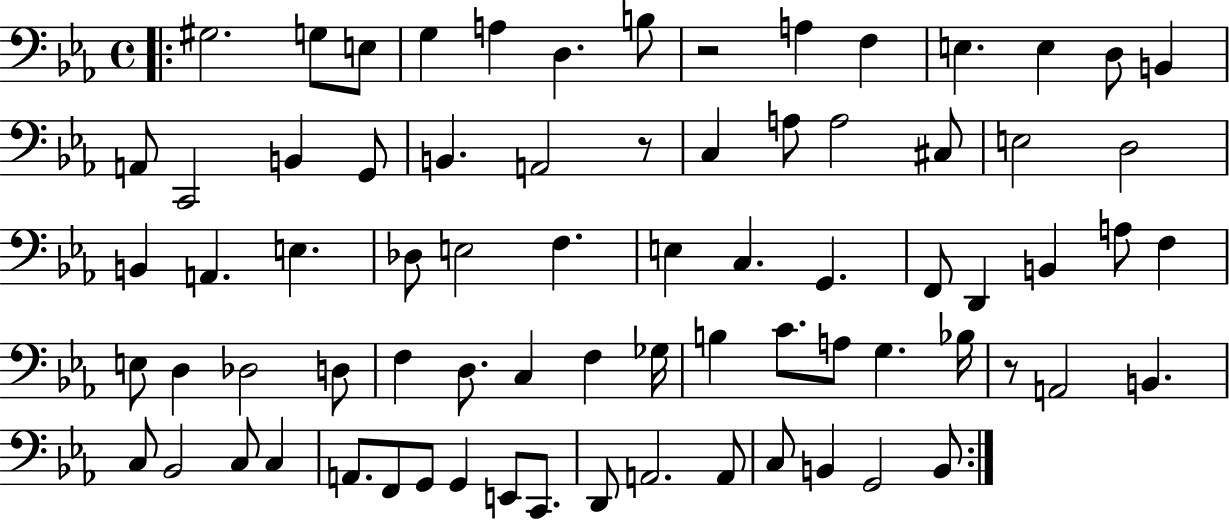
X:1
T:
M:C
L:1/8
K:Eb clef=bass
|: ^G,6 =G, =E, | G,2 =A,2 D,3 =B, | z4 =A,2 F,2 | =E,3 =E,2 D, =B,,2 |
=A,, C,,4 =B,,2 G,, | =B,,3 =A,,4 z | C,2 =A, =A,4 ^C, | =E,4 D,4 |
=B,,2 =A,,3 =E,3 | _D, =E,4 F,3 | =E,2 C,3 G,,3 | F,, D,,2 =B,,2 =A, F,2 |
=E, D,2 _D,4 =D, | F,2 D,3/2 C,2 F,2 _G,/2 | =B,2 C3/2 =A, G,3 _B,/2 | z =A,,4 =B,,3 |
C, B,,4 C, C,2 | =A,,3/2 F,, G,, G,,2 =E,, C,,3/2 | D,, =A,,6 =A,, | C, =B,,2 G,,4 =B,, :|